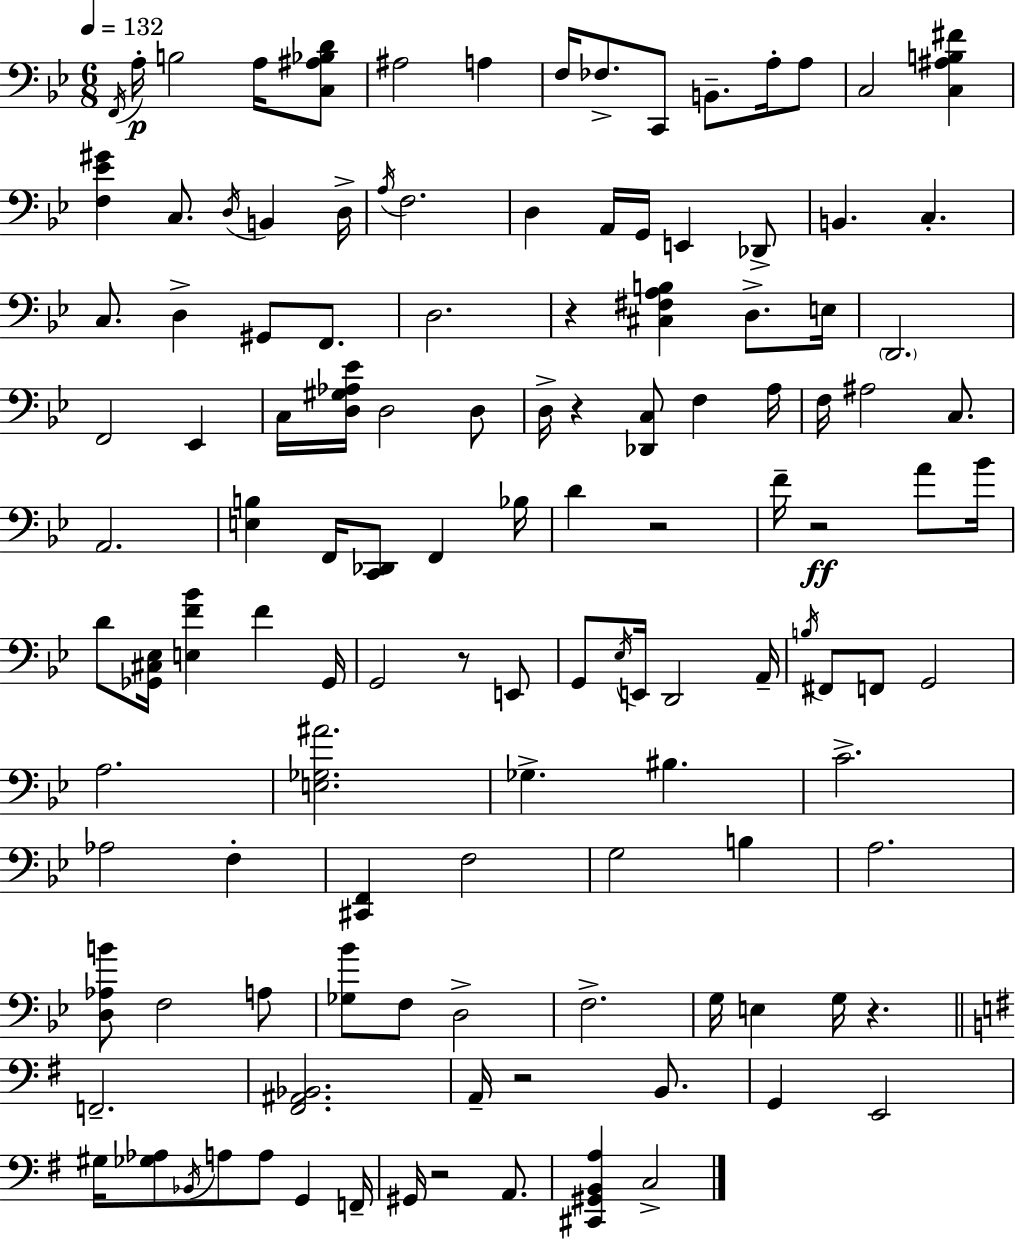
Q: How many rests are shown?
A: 8